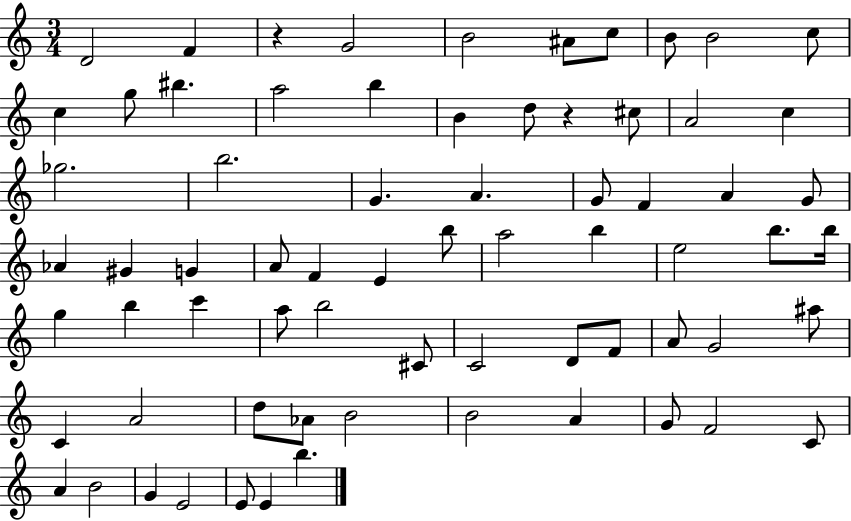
{
  \clef treble
  \numericTimeSignature
  \time 3/4
  \key c \major
  d'2 f'4 | r4 g'2 | b'2 ais'8 c''8 | b'8 b'2 c''8 | \break c''4 g''8 bis''4. | a''2 b''4 | b'4 d''8 r4 cis''8 | a'2 c''4 | \break ges''2. | b''2. | g'4. a'4. | g'8 f'4 a'4 g'8 | \break aes'4 gis'4 g'4 | a'8 f'4 e'4 b''8 | a''2 b''4 | e''2 b''8. b''16 | \break g''4 b''4 c'''4 | a''8 b''2 cis'8 | c'2 d'8 f'8 | a'8 g'2 ais''8 | \break c'4 a'2 | d''8 aes'8 b'2 | b'2 a'4 | g'8 f'2 c'8 | \break a'4 b'2 | g'4 e'2 | e'8 e'4 b''4. | \bar "|."
}